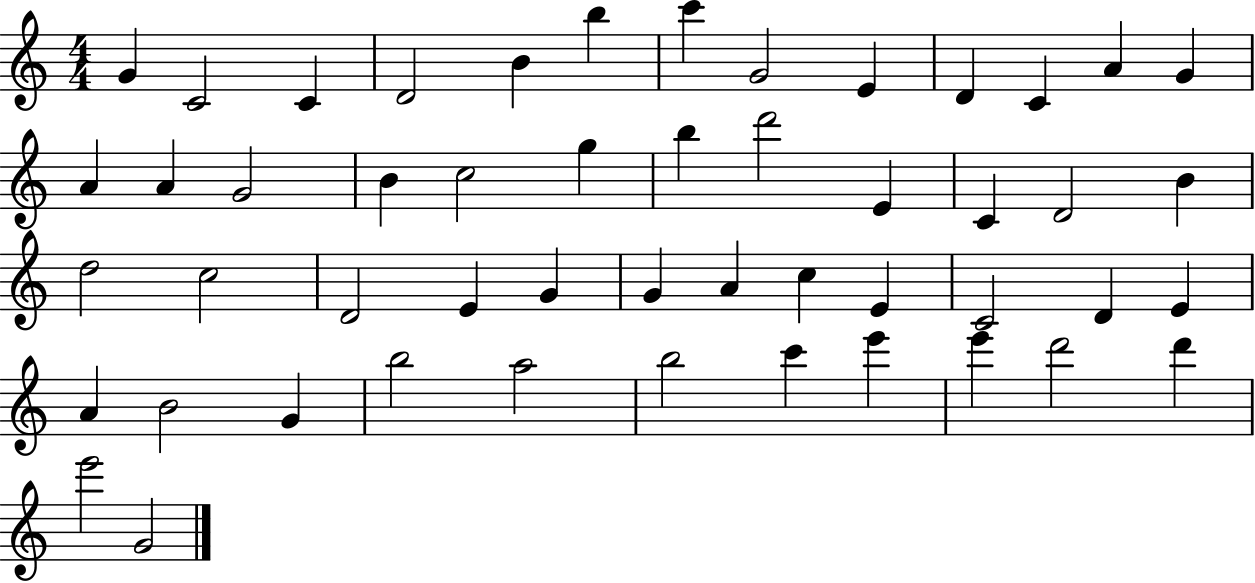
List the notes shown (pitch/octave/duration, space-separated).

G4/q C4/h C4/q D4/h B4/q B5/q C6/q G4/h E4/q D4/q C4/q A4/q G4/q A4/q A4/q G4/h B4/q C5/h G5/q B5/q D6/h E4/q C4/q D4/h B4/q D5/h C5/h D4/h E4/q G4/q G4/q A4/q C5/q E4/q C4/h D4/q E4/q A4/q B4/h G4/q B5/h A5/h B5/h C6/q E6/q E6/q D6/h D6/q E6/h G4/h